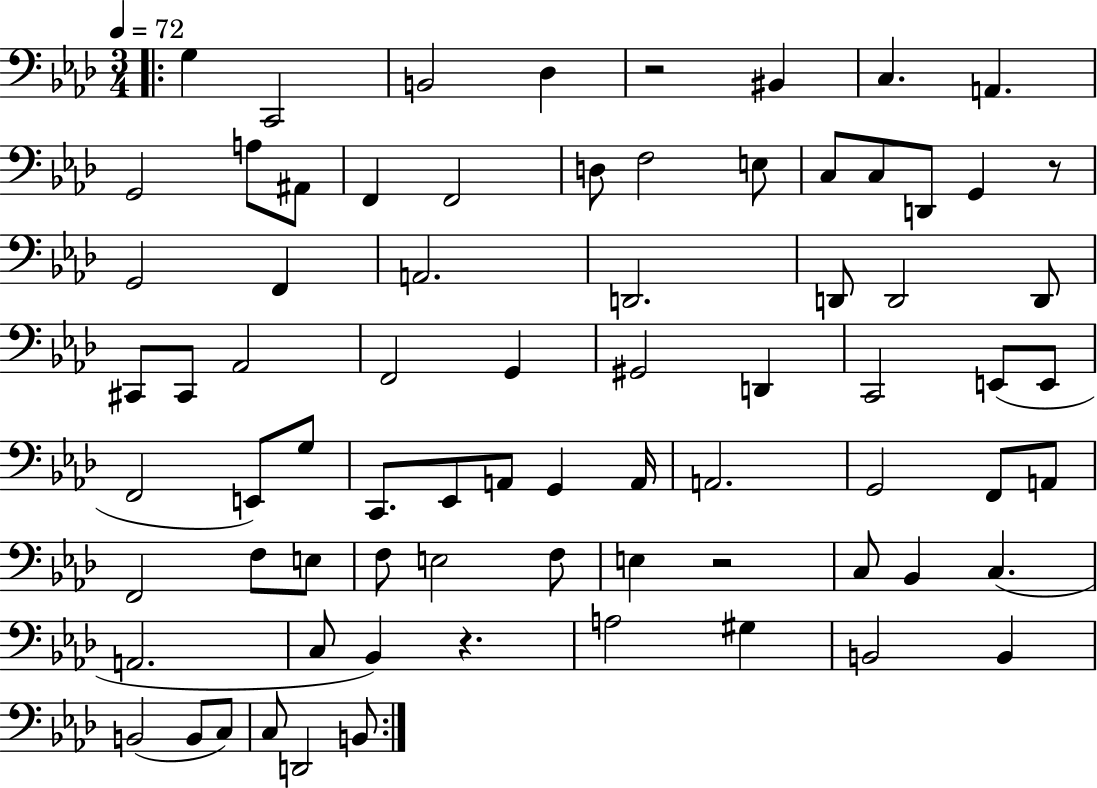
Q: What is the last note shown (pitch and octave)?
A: B2